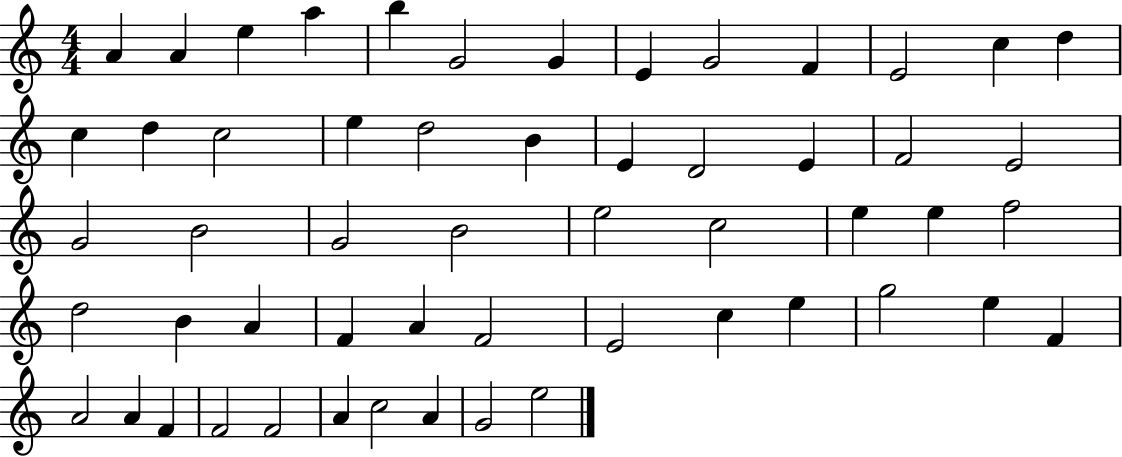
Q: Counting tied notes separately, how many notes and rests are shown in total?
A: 55